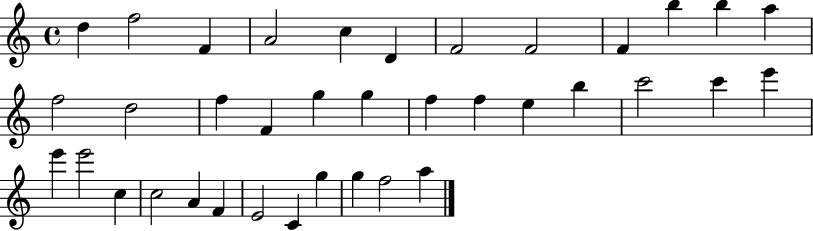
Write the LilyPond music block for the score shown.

{
  \clef treble
  \time 4/4
  \defaultTimeSignature
  \key c \major
  d''4 f''2 f'4 | a'2 c''4 d'4 | f'2 f'2 | f'4 b''4 b''4 a''4 | \break f''2 d''2 | f''4 f'4 g''4 g''4 | f''4 f''4 e''4 b''4 | c'''2 c'''4 e'''4 | \break e'''4 e'''2 c''4 | c''2 a'4 f'4 | e'2 c'4 g''4 | g''4 f''2 a''4 | \break \bar "|."
}